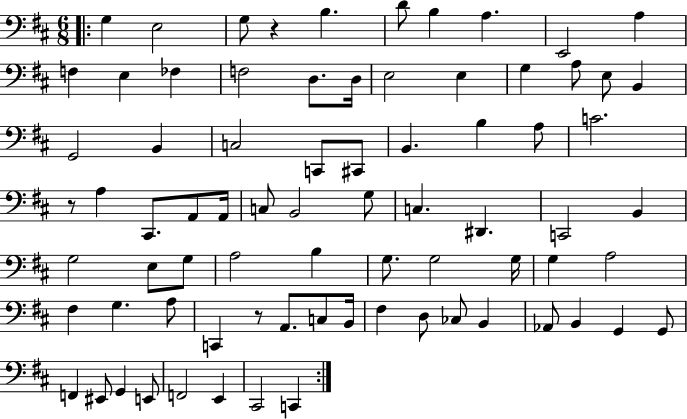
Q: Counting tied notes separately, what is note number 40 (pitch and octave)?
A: C2